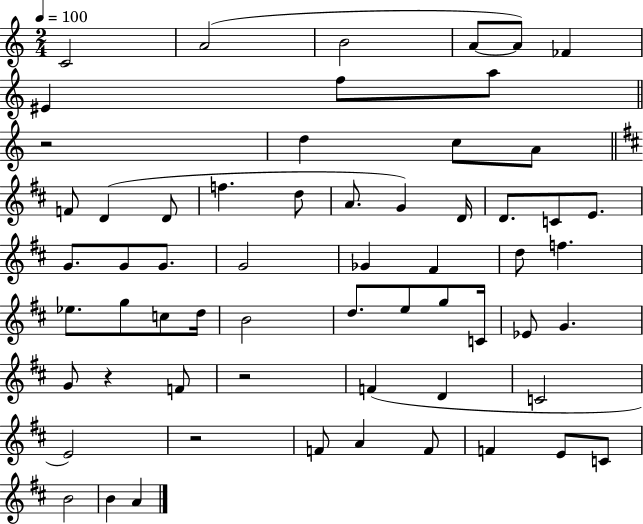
C4/h A4/h B4/h A4/e A4/e Fb4/q E#4/q F5/e A5/e R/h D5/q C5/e A4/e F4/e D4/q D4/e F5/q. D5/e A4/e. G4/q D4/s D4/e. C4/e E4/e. G4/e. G4/e G4/e. G4/h Gb4/q F#4/q D5/e F5/q. Eb5/e. G5/e C5/e D5/s B4/h D5/e. E5/e G5/e C4/s Eb4/e G4/q. G4/e R/q F4/e R/h F4/q D4/q C4/h E4/h R/h F4/e A4/q F4/e F4/q E4/e C4/e B4/h B4/q A4/q